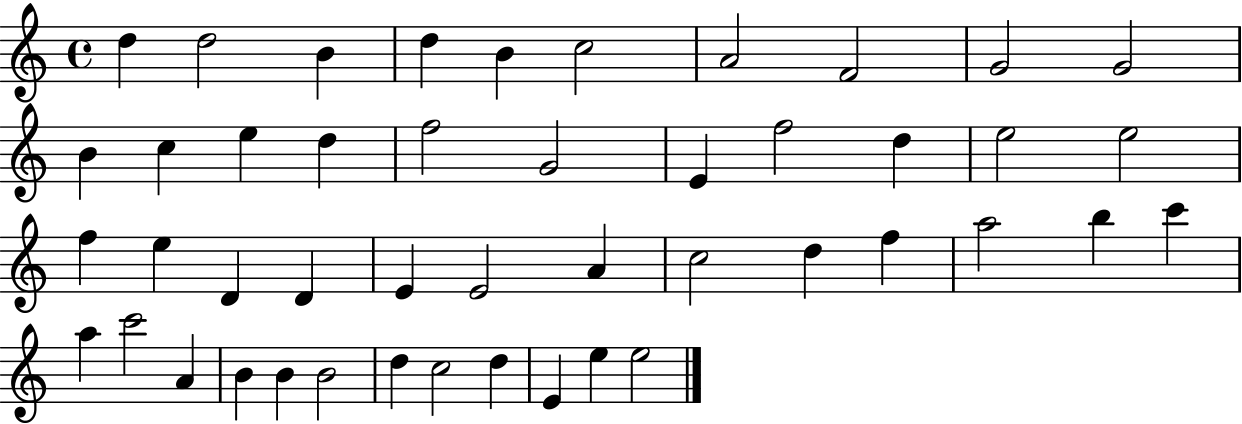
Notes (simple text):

D5/q D5/h B4/q D5/q B4/q C5/h A4/h F4/h G4/h G4/h B4/q C5/q E5/q D5/q F5/h G4/h E4/q F5/h D5/q E5/h E5/h F5/q E5/q D4/q D4/q E4/q E4/h A4/q C5/h D5/q F5/q A5/h B5/q C6/q A5/q C6/h A4/q B4/q B4/q B4/h D5/q C5/h D5/q E4/q E5/q E5/h